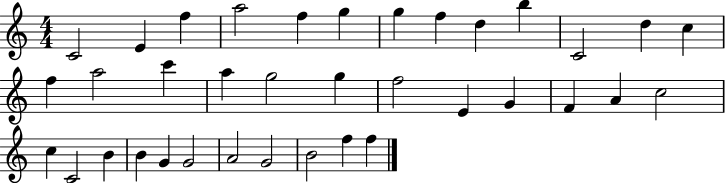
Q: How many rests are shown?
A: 0